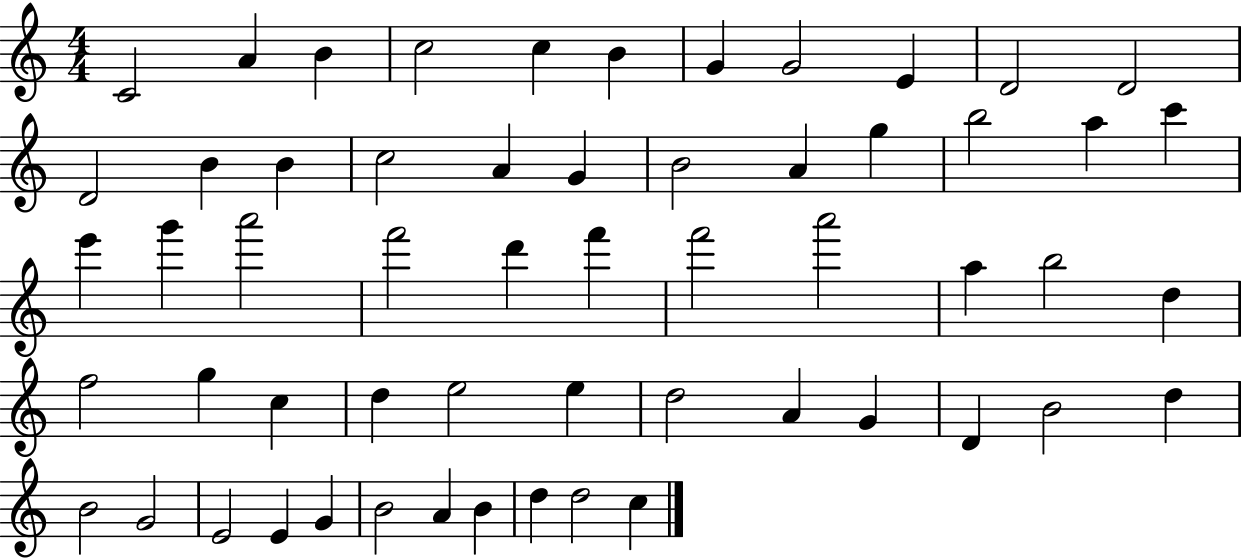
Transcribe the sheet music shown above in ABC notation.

X:1
T:
M:4/4
L:1/8
K:C
C4 A2 B2 | c4 c2 B2 | G2 G4 E2 | D4 D4 |
D4 B2 B2 | c4 A2 G2 | B4 A2 g2 | b4 a2 c'2 |
e'2 g'2 a'4 | f'4 d'2 f'2 | f'4 a'4 | a2 b4 d2 |
f4 g2 c2 | d2 e4 e2 | d4 A2 G2 | D2 B4 d2 |
B4 G4 | E4 E2 G2 | B4 A2 B2 | d2 d4 c2 |]